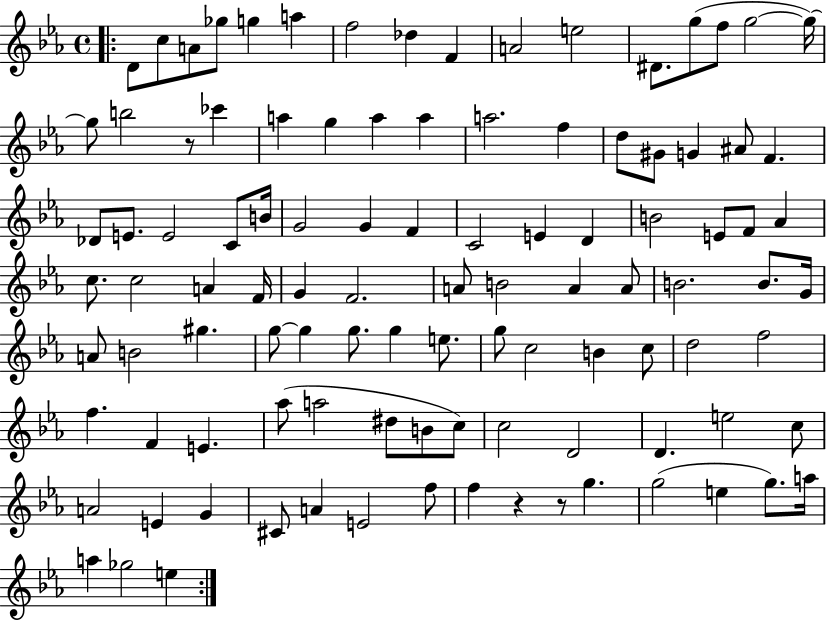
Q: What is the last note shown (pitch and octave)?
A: E5